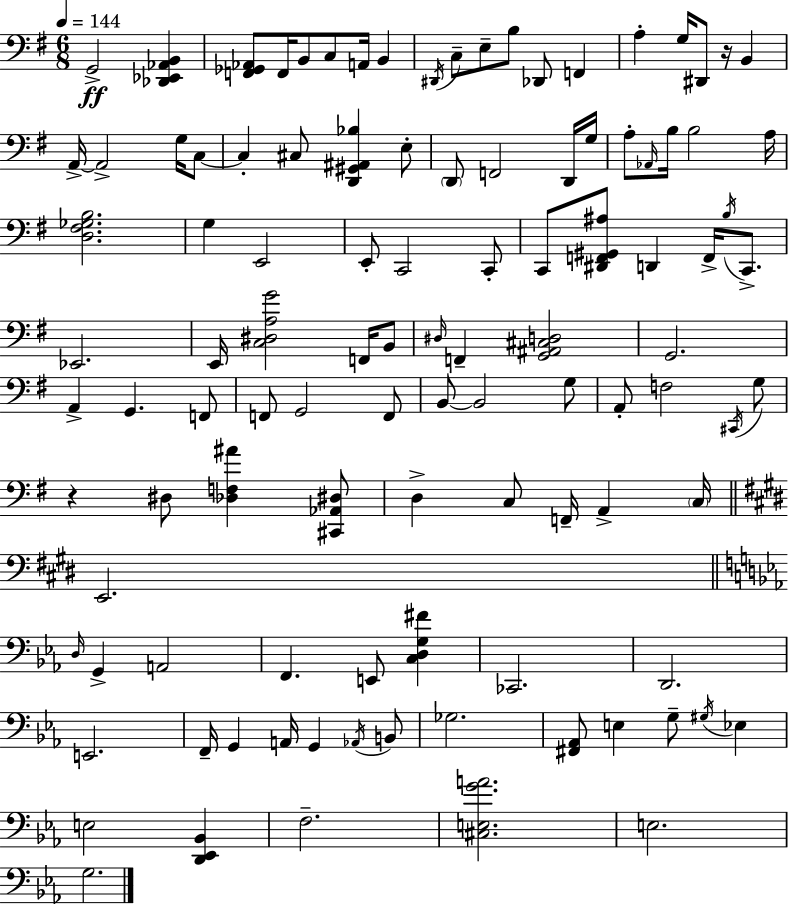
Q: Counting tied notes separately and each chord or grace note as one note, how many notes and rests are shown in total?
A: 107